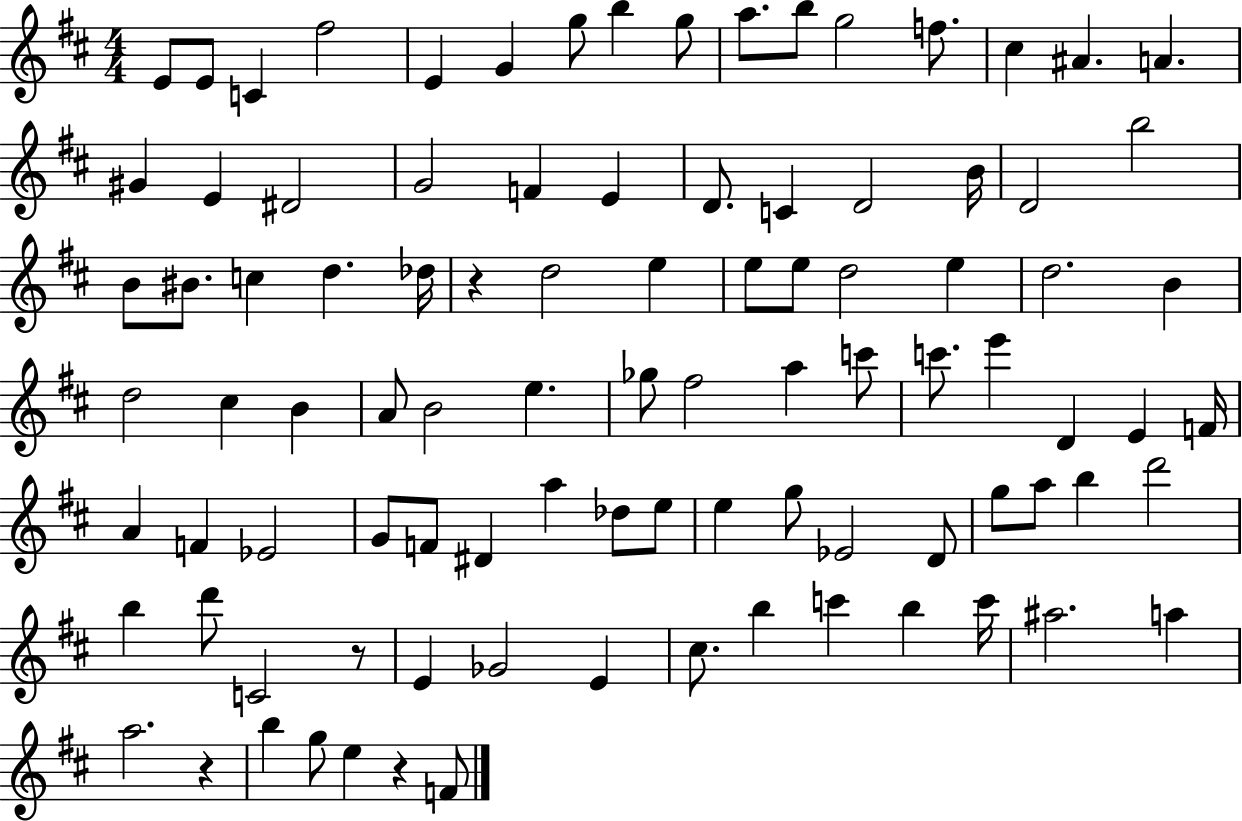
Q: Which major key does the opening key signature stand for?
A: D major